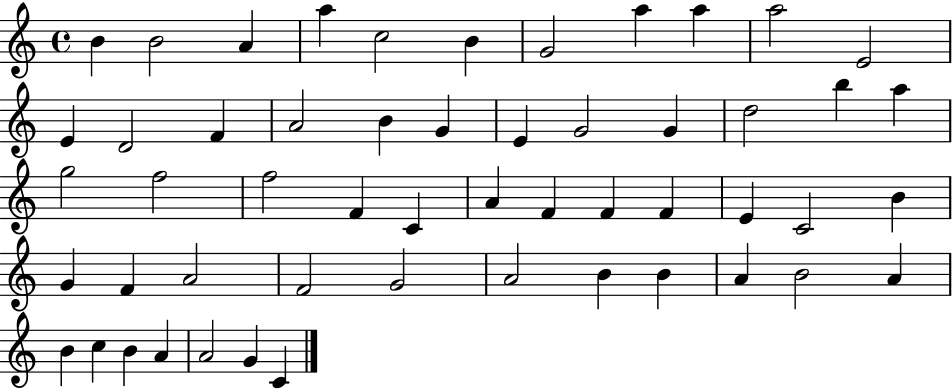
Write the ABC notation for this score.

X:1
T:
M:C
L:1/8
K:C
B2 B4 A2 | a2 c4 B2 | G4 a2 a2 | a4 E4 |
E2 D4 F2 | A4 B2 G2 | E2 G4 G2 | d4 b2 a2 |
g4 f4 | f4 F2 C2 | A2 F2 F2 F2 | E2 C4 B2 |
G2 F2 A4 | F4 G4 | A4 B2 B2 | A2 B4 A2 |
B2 c2 B2 A2 | A4 G2 C2 |]